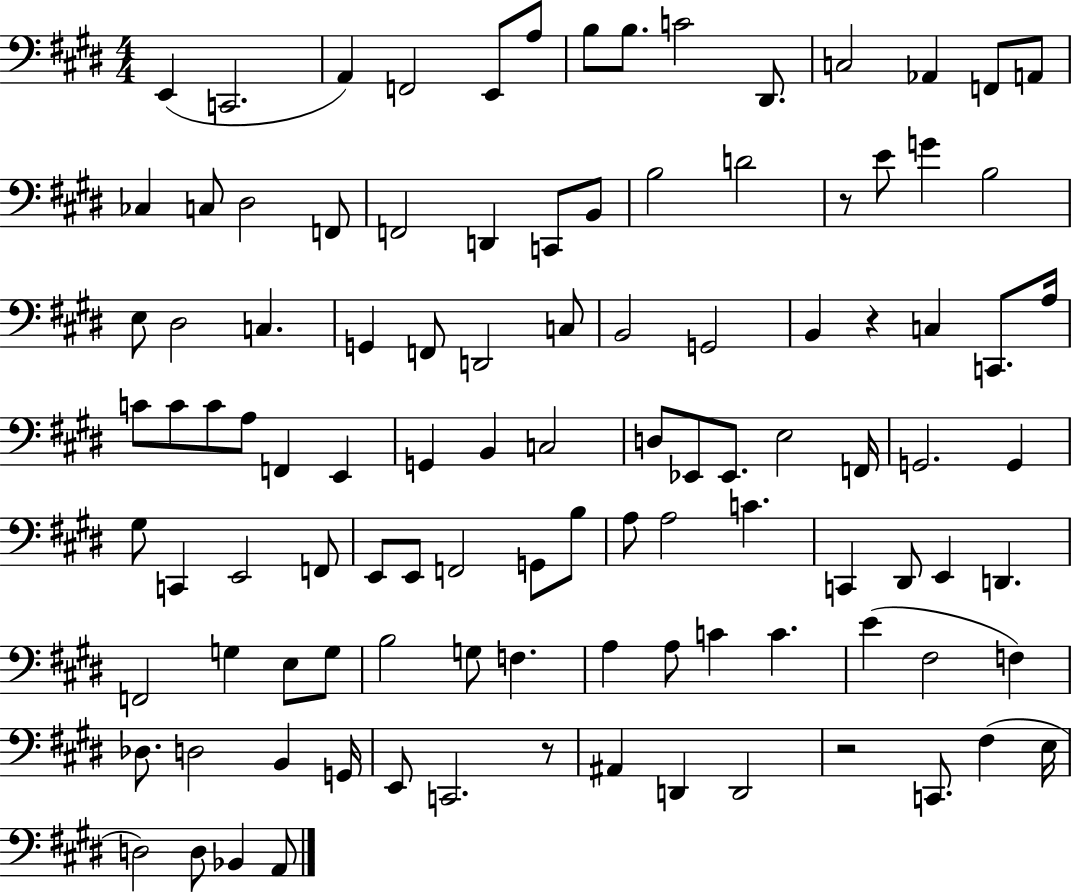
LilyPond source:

{
  \clef bass
  \numericTimeSignature
  \time 4/4
  \key e \major
  e,4( c,2. | a,4) f,2 e,8 a8 | b8 b8. c'2 dis,8. | c2 aes,4 f,8 a,8 | \break ces4 c8 dis2 f,8 | f,2 d,4 c,8 b,8 | b2 d'2 | r8 e'8 g'4 b2 | \break e8 dis2 c4. | g,4 f,8 d,2 c8 | b,2 g,2 | b,4 r4 c4 c,8. a16 | \break c'8 c'8 c'8 a8 f,4 e,4 | g,4 b,4 c2 | d8 ees,8 ees,8. e2 f,16 | g,2. g,4 | \break gis8 c,4 e,2 f,8 | e,8 e,8 f,2 g,8 b8 | a8 a2 c'4. | c,4 dis,8 e,4 d,4. | \break f,2 g4 e8 g8 | b2 g8 f4. | a4 a8 c'4 c'4. | e'4( fis2 f4) | \break des8. d2 b,4 g,16 | e,8 c,2. r8 | ais,4 d,4 d,2 | r2 c,8. fis4( e16 | \break d2) d8 bes,4 a,8 | \bar "|."
}